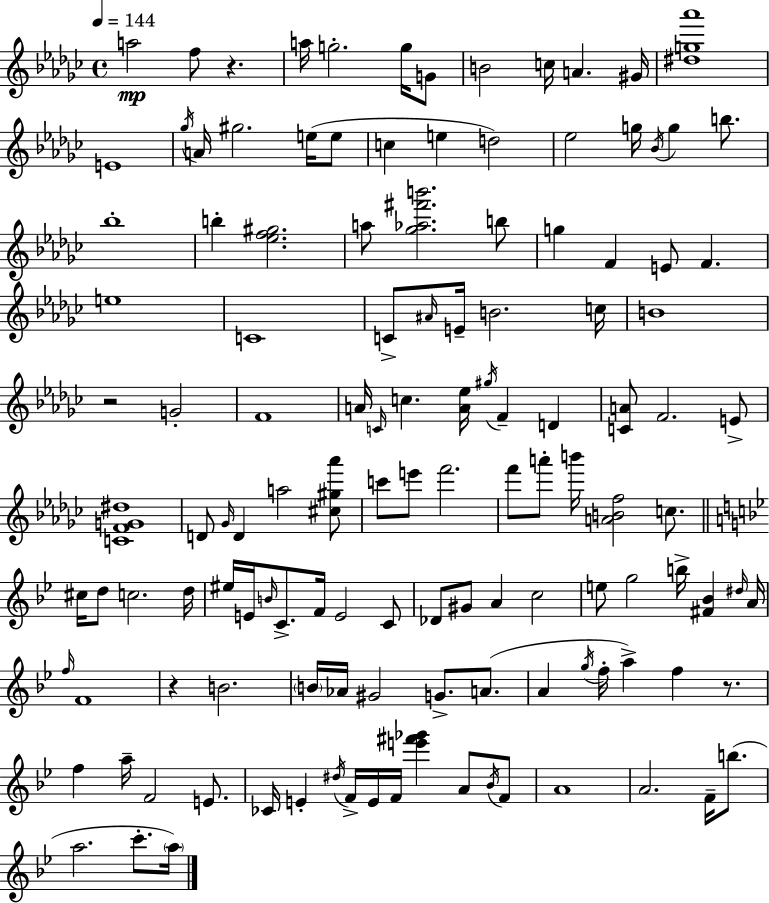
A5/h F5/e R/q. A5/s G5/h. G5/s G4/e B4/h C5/s A4/q. G#4/s [D#5,G5,Ab6]/w E4/w {Gb5/s} A4/s G#5/h. E5/s E5/e C5/q E5/q D5/h Eb5/h G5/s {Bb4/s} G5/q B5/e. Bb5/w B5/q [Eb5,F5,G#5]/h. A5/e [Gb5,Ab5,F#6,B6]/h. B5/e G5/q F4/q E4/e F4/q. E5/w C4/w C4/e {A#4/s} E4/s B4/h. C5/s B4/w R/h G4/h F4/w A4/s {C4/s} C5/q. [A4,Eb5]/s {G#5/s} F4/q D4/q [C4,A4]/e F4/h. E4/e [C4,F4,G4,D#5]/w D4/e {Gb4/s} D4/q A5/h [C#5,G#5,Ab6]/e C6/e E6/e F6/h. F6/e A6/e B6/s [A4,B4,F5]/h C5/e. C#5/s D5/e C5/h. D5/s E#5/s E4/s {B4/s} C4/e. F4/s E4/h C4/e Db4/e G#4/e A4/q C5/h E5/e G5/h B5/s [F#4,Bb4]/q {D#5/s} A4/s {F5/s} F4/w R/q B4/h. B4/s Ab4/s G#4/h G4/e. A4/e. A4/q {G5/s} F5/s A5/q F5/q R/e. F5/q A5/s F4/h E4/e. Cb4/s E4/q {D#5/s} F4/s E4/s F4/s [E6,F#6,Gb6]/q A4/e {Bb4/s} F4/e A4/w A4/h. F4/s B5/e. A5/h. C6/e. A5/s